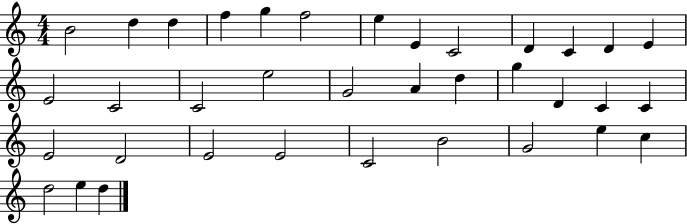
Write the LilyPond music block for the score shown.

{
  \clef treble
  \numericTimeSignature
  \time 4/4
  \key c \major
  b'2 d''4 d''4 | f''4 g''4 f''2 | e''4 e'4 c'2 | d'4 c'4 d'4 e'4 | \break e'2 c'2 | c'2 e''2 | g'2 a'4 d''4 | g''4 d'4 c'4 c'4 | \break e'2 d'2 | e'2 e'2 | c'2 b'2 | g'2 e''4 c''4 | \break d''2 e''4 d''4 | \bar "|."
}